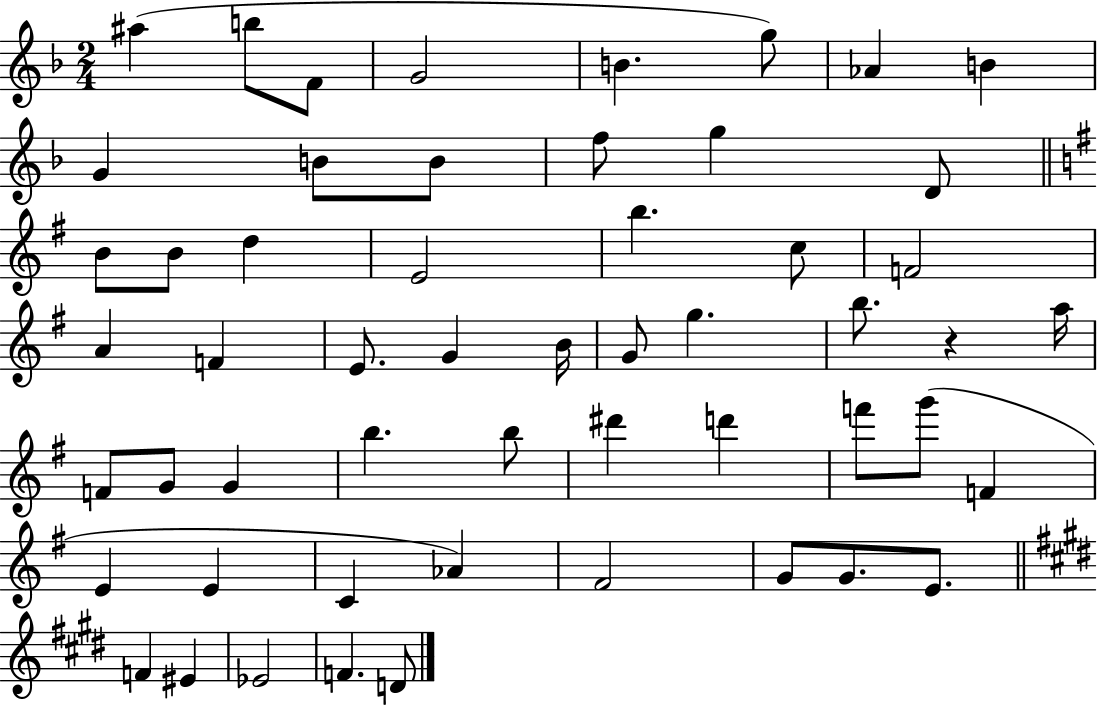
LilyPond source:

{
  \clef treble
  \numericTimeSignature
  \time 2/4
  \key f \major
  ais''4( b''8 f'8 | g'2 | b'4. g''8) | aes'4 b'4 | \break g'4 b'8 b'8 | f''8 g''4 d'8 | \bar "||" \break \key e \minor b'8 b'8 d''4 | e'2 | b''4. c''8 | f'2 | \break a'4 f'4 | e'8. g'4 b'16 | g'8 g''4. | b''8. r4 a''16 | \break f'8 g'8 g'4 | b''4. b''8 | dis'''4 d'''4 | f'''8 g'''8( f'4 | \break e'4 e'4 | c'4 aes'4) | fis'2 | g'8 g'8. e'8. | \break \bar "||" \break \key e \major f'4 eis'4 | ees'2 | f'4. d'8 | \bar "|."
}